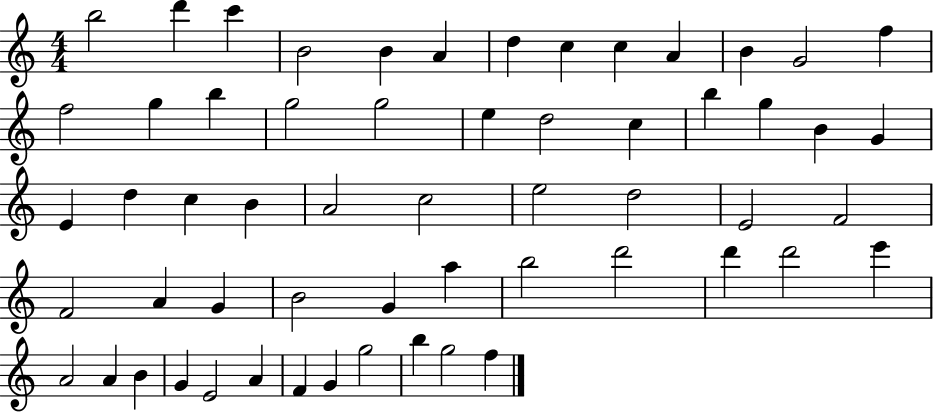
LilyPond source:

{
  \clef treble
  \numericTimeSignature
  \time 4/4
  \key c \major
  b''2 d'''4 c'''4 | b'2 b'4 a'4 | d''4 c''4 c''4 a'4 | b'4 g'2 f''4 | \break f''2 g''4 b''4 | g''2 g''2 | e''4 d''2 c''4 | b''4 g''4 b'4 g'4 | \break e'4 d''4 c''4 b'4 | a'2 c''2 | e''2 d''2 | e'2 f'2 | \break f'2 a'4 g'4 | b'2 g'4 a''4 | b''2 d'''2 | d'''4 d'''2 e'''4 | \break a'2 a'4 b'4 | g'4 e'2 a'4 | f'4 g'4 g''2 | b''4 g''2 f''4 | \break \bar "|."
}